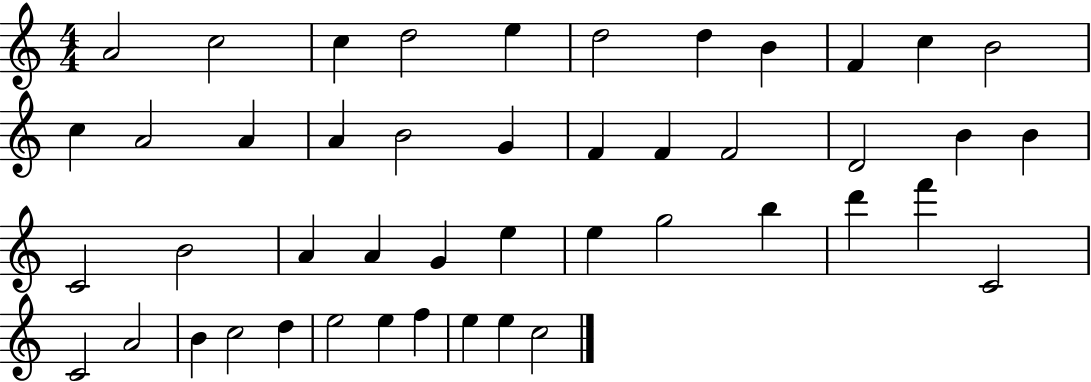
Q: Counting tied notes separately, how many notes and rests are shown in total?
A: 46